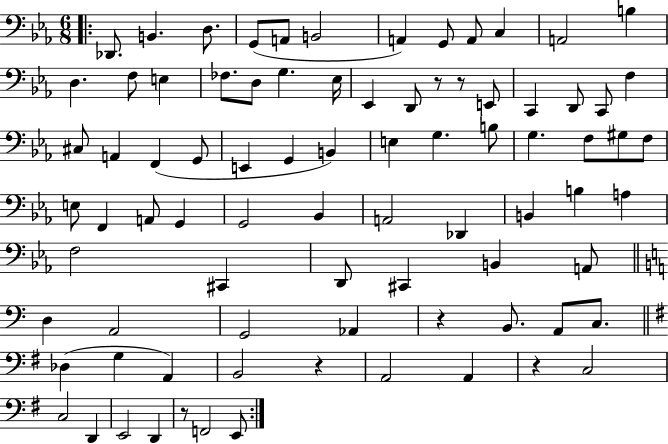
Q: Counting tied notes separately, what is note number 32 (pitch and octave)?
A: G2